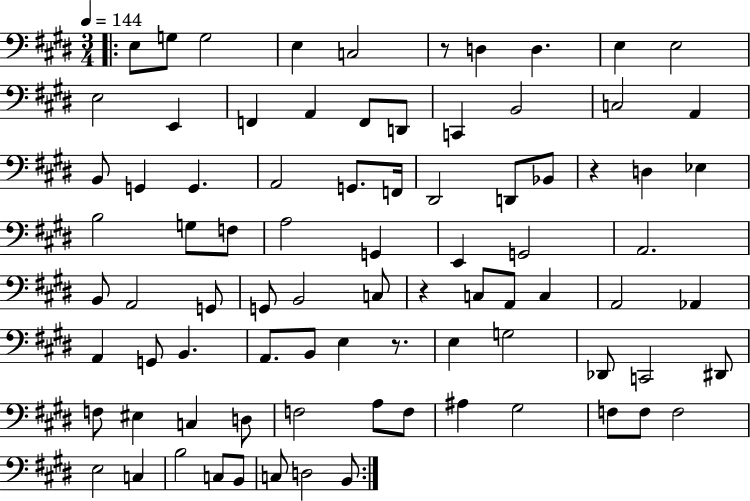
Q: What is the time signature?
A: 3/4